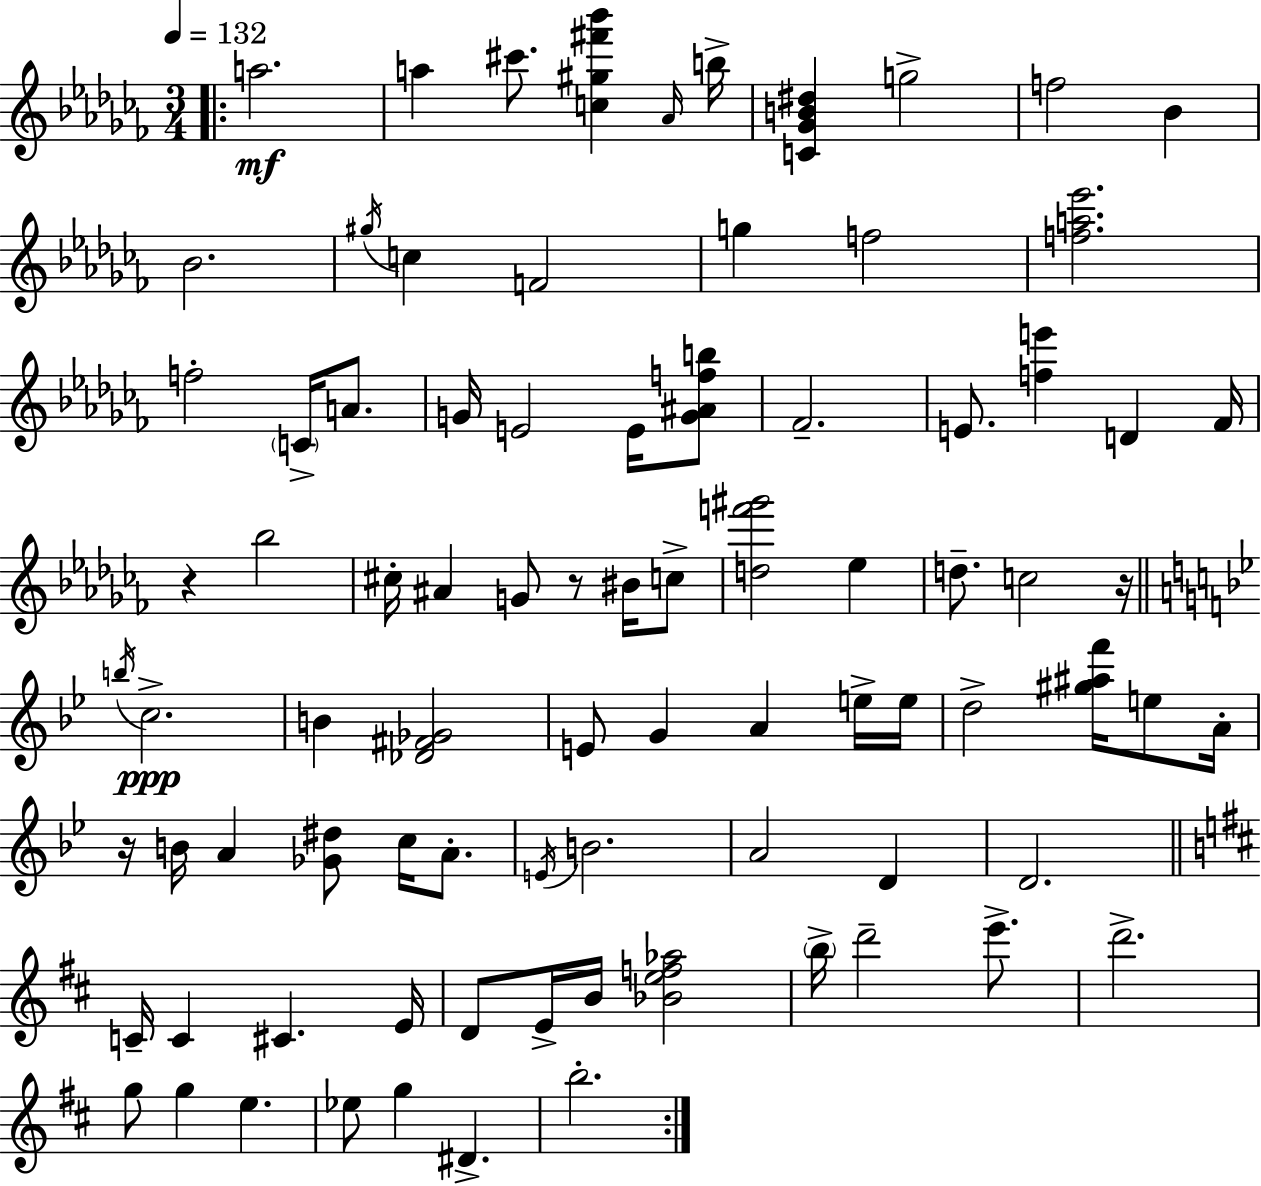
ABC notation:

X:1
T:
M:3/4
L:1/8
Q:1/4=132
K:Abm
|: !mf!=a6 | =a2 ^c'3/2 [=c^g^f'b']2 {_A/2} !accent!=b/2 | [=CG=B^d]2 !accent!=g4 | =f4 B2 |
B6 | {/^g/2} =c2 =F4 | =g2 =f4 | [=f=ae']6 |
.=f4 !accent!=C/2 =A3/2 | =G/2 =E4 =E/2 [=G^A=f=b] | !tenuto!F6 | =E3/2 [=f=e']2 =D2 _F/2 |
z2 b4 | .^c/2 ^A2 =G z ^B/2 !accent!=c | [=d=f'^g']4 e2 | !tenuto!=d3/2 =c4 z/2 ||
K:Gm
{/=b/2} !ppp!!accent!c6 | =B2 [_D^F_G]4 | =E G2 A2 !accent!=e/2 =e/2 | !accent!d4 [^g^af']/2 =e .=A/2 |
z/2 =B/2 A2 [_G^d] c/2 .A3/2 | {/=E/2} =B6 | A4 D2 | D6 ||
K:D
!tenuto!=C/2 =C2 ^C3 E/2 | D !accent!E/2 B/2 [_Be=f_a]4 | !accent!b/2 !tenuto!d'4 !accent!e'3/2 | !accent!d'6 |
g g2 e3 | _e g2 !accent!^D3 | .b6 :|